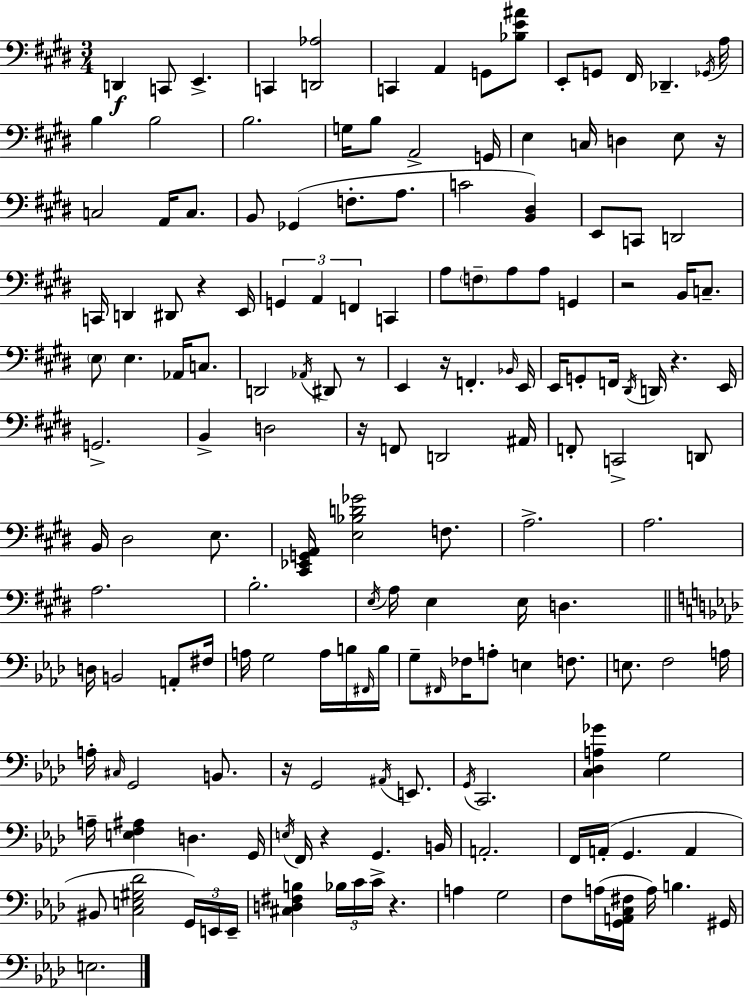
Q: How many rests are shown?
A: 10